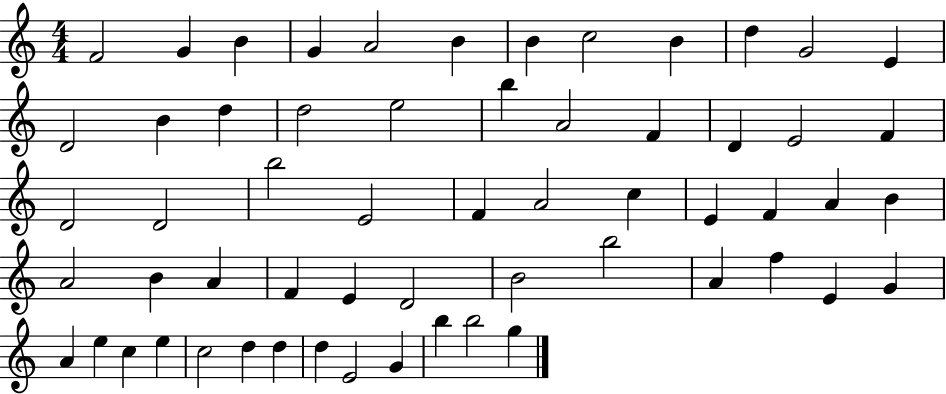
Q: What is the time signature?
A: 4/4